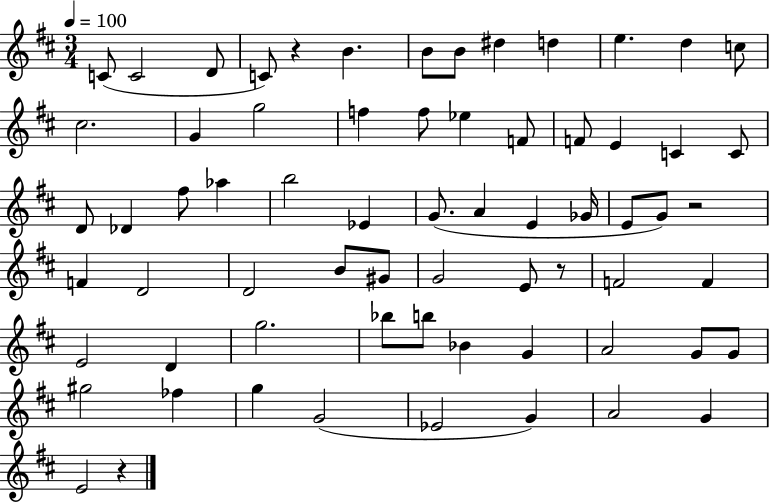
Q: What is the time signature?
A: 3/4